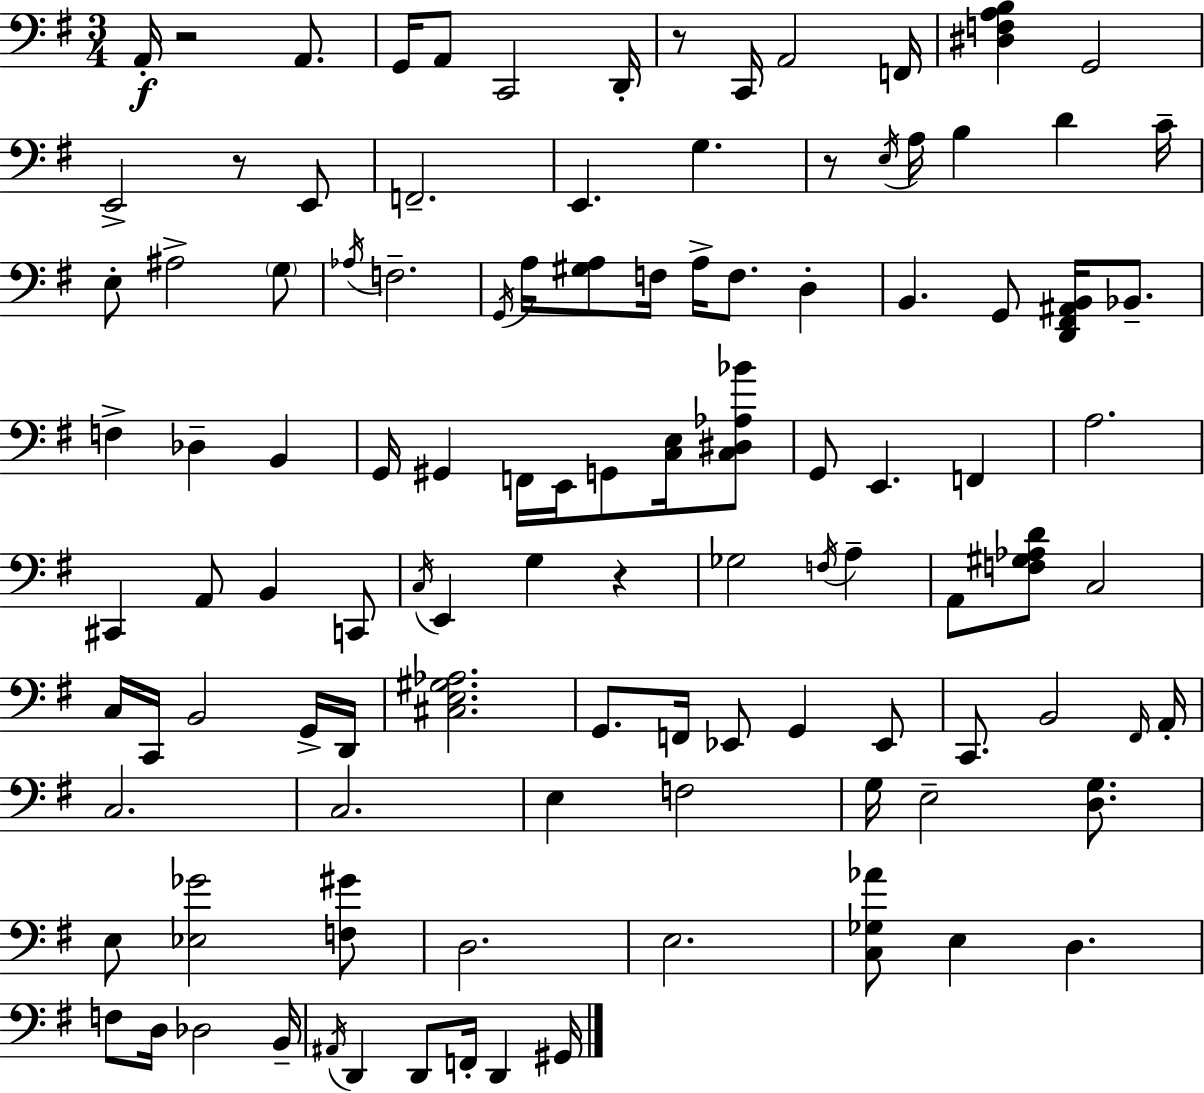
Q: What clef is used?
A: bass